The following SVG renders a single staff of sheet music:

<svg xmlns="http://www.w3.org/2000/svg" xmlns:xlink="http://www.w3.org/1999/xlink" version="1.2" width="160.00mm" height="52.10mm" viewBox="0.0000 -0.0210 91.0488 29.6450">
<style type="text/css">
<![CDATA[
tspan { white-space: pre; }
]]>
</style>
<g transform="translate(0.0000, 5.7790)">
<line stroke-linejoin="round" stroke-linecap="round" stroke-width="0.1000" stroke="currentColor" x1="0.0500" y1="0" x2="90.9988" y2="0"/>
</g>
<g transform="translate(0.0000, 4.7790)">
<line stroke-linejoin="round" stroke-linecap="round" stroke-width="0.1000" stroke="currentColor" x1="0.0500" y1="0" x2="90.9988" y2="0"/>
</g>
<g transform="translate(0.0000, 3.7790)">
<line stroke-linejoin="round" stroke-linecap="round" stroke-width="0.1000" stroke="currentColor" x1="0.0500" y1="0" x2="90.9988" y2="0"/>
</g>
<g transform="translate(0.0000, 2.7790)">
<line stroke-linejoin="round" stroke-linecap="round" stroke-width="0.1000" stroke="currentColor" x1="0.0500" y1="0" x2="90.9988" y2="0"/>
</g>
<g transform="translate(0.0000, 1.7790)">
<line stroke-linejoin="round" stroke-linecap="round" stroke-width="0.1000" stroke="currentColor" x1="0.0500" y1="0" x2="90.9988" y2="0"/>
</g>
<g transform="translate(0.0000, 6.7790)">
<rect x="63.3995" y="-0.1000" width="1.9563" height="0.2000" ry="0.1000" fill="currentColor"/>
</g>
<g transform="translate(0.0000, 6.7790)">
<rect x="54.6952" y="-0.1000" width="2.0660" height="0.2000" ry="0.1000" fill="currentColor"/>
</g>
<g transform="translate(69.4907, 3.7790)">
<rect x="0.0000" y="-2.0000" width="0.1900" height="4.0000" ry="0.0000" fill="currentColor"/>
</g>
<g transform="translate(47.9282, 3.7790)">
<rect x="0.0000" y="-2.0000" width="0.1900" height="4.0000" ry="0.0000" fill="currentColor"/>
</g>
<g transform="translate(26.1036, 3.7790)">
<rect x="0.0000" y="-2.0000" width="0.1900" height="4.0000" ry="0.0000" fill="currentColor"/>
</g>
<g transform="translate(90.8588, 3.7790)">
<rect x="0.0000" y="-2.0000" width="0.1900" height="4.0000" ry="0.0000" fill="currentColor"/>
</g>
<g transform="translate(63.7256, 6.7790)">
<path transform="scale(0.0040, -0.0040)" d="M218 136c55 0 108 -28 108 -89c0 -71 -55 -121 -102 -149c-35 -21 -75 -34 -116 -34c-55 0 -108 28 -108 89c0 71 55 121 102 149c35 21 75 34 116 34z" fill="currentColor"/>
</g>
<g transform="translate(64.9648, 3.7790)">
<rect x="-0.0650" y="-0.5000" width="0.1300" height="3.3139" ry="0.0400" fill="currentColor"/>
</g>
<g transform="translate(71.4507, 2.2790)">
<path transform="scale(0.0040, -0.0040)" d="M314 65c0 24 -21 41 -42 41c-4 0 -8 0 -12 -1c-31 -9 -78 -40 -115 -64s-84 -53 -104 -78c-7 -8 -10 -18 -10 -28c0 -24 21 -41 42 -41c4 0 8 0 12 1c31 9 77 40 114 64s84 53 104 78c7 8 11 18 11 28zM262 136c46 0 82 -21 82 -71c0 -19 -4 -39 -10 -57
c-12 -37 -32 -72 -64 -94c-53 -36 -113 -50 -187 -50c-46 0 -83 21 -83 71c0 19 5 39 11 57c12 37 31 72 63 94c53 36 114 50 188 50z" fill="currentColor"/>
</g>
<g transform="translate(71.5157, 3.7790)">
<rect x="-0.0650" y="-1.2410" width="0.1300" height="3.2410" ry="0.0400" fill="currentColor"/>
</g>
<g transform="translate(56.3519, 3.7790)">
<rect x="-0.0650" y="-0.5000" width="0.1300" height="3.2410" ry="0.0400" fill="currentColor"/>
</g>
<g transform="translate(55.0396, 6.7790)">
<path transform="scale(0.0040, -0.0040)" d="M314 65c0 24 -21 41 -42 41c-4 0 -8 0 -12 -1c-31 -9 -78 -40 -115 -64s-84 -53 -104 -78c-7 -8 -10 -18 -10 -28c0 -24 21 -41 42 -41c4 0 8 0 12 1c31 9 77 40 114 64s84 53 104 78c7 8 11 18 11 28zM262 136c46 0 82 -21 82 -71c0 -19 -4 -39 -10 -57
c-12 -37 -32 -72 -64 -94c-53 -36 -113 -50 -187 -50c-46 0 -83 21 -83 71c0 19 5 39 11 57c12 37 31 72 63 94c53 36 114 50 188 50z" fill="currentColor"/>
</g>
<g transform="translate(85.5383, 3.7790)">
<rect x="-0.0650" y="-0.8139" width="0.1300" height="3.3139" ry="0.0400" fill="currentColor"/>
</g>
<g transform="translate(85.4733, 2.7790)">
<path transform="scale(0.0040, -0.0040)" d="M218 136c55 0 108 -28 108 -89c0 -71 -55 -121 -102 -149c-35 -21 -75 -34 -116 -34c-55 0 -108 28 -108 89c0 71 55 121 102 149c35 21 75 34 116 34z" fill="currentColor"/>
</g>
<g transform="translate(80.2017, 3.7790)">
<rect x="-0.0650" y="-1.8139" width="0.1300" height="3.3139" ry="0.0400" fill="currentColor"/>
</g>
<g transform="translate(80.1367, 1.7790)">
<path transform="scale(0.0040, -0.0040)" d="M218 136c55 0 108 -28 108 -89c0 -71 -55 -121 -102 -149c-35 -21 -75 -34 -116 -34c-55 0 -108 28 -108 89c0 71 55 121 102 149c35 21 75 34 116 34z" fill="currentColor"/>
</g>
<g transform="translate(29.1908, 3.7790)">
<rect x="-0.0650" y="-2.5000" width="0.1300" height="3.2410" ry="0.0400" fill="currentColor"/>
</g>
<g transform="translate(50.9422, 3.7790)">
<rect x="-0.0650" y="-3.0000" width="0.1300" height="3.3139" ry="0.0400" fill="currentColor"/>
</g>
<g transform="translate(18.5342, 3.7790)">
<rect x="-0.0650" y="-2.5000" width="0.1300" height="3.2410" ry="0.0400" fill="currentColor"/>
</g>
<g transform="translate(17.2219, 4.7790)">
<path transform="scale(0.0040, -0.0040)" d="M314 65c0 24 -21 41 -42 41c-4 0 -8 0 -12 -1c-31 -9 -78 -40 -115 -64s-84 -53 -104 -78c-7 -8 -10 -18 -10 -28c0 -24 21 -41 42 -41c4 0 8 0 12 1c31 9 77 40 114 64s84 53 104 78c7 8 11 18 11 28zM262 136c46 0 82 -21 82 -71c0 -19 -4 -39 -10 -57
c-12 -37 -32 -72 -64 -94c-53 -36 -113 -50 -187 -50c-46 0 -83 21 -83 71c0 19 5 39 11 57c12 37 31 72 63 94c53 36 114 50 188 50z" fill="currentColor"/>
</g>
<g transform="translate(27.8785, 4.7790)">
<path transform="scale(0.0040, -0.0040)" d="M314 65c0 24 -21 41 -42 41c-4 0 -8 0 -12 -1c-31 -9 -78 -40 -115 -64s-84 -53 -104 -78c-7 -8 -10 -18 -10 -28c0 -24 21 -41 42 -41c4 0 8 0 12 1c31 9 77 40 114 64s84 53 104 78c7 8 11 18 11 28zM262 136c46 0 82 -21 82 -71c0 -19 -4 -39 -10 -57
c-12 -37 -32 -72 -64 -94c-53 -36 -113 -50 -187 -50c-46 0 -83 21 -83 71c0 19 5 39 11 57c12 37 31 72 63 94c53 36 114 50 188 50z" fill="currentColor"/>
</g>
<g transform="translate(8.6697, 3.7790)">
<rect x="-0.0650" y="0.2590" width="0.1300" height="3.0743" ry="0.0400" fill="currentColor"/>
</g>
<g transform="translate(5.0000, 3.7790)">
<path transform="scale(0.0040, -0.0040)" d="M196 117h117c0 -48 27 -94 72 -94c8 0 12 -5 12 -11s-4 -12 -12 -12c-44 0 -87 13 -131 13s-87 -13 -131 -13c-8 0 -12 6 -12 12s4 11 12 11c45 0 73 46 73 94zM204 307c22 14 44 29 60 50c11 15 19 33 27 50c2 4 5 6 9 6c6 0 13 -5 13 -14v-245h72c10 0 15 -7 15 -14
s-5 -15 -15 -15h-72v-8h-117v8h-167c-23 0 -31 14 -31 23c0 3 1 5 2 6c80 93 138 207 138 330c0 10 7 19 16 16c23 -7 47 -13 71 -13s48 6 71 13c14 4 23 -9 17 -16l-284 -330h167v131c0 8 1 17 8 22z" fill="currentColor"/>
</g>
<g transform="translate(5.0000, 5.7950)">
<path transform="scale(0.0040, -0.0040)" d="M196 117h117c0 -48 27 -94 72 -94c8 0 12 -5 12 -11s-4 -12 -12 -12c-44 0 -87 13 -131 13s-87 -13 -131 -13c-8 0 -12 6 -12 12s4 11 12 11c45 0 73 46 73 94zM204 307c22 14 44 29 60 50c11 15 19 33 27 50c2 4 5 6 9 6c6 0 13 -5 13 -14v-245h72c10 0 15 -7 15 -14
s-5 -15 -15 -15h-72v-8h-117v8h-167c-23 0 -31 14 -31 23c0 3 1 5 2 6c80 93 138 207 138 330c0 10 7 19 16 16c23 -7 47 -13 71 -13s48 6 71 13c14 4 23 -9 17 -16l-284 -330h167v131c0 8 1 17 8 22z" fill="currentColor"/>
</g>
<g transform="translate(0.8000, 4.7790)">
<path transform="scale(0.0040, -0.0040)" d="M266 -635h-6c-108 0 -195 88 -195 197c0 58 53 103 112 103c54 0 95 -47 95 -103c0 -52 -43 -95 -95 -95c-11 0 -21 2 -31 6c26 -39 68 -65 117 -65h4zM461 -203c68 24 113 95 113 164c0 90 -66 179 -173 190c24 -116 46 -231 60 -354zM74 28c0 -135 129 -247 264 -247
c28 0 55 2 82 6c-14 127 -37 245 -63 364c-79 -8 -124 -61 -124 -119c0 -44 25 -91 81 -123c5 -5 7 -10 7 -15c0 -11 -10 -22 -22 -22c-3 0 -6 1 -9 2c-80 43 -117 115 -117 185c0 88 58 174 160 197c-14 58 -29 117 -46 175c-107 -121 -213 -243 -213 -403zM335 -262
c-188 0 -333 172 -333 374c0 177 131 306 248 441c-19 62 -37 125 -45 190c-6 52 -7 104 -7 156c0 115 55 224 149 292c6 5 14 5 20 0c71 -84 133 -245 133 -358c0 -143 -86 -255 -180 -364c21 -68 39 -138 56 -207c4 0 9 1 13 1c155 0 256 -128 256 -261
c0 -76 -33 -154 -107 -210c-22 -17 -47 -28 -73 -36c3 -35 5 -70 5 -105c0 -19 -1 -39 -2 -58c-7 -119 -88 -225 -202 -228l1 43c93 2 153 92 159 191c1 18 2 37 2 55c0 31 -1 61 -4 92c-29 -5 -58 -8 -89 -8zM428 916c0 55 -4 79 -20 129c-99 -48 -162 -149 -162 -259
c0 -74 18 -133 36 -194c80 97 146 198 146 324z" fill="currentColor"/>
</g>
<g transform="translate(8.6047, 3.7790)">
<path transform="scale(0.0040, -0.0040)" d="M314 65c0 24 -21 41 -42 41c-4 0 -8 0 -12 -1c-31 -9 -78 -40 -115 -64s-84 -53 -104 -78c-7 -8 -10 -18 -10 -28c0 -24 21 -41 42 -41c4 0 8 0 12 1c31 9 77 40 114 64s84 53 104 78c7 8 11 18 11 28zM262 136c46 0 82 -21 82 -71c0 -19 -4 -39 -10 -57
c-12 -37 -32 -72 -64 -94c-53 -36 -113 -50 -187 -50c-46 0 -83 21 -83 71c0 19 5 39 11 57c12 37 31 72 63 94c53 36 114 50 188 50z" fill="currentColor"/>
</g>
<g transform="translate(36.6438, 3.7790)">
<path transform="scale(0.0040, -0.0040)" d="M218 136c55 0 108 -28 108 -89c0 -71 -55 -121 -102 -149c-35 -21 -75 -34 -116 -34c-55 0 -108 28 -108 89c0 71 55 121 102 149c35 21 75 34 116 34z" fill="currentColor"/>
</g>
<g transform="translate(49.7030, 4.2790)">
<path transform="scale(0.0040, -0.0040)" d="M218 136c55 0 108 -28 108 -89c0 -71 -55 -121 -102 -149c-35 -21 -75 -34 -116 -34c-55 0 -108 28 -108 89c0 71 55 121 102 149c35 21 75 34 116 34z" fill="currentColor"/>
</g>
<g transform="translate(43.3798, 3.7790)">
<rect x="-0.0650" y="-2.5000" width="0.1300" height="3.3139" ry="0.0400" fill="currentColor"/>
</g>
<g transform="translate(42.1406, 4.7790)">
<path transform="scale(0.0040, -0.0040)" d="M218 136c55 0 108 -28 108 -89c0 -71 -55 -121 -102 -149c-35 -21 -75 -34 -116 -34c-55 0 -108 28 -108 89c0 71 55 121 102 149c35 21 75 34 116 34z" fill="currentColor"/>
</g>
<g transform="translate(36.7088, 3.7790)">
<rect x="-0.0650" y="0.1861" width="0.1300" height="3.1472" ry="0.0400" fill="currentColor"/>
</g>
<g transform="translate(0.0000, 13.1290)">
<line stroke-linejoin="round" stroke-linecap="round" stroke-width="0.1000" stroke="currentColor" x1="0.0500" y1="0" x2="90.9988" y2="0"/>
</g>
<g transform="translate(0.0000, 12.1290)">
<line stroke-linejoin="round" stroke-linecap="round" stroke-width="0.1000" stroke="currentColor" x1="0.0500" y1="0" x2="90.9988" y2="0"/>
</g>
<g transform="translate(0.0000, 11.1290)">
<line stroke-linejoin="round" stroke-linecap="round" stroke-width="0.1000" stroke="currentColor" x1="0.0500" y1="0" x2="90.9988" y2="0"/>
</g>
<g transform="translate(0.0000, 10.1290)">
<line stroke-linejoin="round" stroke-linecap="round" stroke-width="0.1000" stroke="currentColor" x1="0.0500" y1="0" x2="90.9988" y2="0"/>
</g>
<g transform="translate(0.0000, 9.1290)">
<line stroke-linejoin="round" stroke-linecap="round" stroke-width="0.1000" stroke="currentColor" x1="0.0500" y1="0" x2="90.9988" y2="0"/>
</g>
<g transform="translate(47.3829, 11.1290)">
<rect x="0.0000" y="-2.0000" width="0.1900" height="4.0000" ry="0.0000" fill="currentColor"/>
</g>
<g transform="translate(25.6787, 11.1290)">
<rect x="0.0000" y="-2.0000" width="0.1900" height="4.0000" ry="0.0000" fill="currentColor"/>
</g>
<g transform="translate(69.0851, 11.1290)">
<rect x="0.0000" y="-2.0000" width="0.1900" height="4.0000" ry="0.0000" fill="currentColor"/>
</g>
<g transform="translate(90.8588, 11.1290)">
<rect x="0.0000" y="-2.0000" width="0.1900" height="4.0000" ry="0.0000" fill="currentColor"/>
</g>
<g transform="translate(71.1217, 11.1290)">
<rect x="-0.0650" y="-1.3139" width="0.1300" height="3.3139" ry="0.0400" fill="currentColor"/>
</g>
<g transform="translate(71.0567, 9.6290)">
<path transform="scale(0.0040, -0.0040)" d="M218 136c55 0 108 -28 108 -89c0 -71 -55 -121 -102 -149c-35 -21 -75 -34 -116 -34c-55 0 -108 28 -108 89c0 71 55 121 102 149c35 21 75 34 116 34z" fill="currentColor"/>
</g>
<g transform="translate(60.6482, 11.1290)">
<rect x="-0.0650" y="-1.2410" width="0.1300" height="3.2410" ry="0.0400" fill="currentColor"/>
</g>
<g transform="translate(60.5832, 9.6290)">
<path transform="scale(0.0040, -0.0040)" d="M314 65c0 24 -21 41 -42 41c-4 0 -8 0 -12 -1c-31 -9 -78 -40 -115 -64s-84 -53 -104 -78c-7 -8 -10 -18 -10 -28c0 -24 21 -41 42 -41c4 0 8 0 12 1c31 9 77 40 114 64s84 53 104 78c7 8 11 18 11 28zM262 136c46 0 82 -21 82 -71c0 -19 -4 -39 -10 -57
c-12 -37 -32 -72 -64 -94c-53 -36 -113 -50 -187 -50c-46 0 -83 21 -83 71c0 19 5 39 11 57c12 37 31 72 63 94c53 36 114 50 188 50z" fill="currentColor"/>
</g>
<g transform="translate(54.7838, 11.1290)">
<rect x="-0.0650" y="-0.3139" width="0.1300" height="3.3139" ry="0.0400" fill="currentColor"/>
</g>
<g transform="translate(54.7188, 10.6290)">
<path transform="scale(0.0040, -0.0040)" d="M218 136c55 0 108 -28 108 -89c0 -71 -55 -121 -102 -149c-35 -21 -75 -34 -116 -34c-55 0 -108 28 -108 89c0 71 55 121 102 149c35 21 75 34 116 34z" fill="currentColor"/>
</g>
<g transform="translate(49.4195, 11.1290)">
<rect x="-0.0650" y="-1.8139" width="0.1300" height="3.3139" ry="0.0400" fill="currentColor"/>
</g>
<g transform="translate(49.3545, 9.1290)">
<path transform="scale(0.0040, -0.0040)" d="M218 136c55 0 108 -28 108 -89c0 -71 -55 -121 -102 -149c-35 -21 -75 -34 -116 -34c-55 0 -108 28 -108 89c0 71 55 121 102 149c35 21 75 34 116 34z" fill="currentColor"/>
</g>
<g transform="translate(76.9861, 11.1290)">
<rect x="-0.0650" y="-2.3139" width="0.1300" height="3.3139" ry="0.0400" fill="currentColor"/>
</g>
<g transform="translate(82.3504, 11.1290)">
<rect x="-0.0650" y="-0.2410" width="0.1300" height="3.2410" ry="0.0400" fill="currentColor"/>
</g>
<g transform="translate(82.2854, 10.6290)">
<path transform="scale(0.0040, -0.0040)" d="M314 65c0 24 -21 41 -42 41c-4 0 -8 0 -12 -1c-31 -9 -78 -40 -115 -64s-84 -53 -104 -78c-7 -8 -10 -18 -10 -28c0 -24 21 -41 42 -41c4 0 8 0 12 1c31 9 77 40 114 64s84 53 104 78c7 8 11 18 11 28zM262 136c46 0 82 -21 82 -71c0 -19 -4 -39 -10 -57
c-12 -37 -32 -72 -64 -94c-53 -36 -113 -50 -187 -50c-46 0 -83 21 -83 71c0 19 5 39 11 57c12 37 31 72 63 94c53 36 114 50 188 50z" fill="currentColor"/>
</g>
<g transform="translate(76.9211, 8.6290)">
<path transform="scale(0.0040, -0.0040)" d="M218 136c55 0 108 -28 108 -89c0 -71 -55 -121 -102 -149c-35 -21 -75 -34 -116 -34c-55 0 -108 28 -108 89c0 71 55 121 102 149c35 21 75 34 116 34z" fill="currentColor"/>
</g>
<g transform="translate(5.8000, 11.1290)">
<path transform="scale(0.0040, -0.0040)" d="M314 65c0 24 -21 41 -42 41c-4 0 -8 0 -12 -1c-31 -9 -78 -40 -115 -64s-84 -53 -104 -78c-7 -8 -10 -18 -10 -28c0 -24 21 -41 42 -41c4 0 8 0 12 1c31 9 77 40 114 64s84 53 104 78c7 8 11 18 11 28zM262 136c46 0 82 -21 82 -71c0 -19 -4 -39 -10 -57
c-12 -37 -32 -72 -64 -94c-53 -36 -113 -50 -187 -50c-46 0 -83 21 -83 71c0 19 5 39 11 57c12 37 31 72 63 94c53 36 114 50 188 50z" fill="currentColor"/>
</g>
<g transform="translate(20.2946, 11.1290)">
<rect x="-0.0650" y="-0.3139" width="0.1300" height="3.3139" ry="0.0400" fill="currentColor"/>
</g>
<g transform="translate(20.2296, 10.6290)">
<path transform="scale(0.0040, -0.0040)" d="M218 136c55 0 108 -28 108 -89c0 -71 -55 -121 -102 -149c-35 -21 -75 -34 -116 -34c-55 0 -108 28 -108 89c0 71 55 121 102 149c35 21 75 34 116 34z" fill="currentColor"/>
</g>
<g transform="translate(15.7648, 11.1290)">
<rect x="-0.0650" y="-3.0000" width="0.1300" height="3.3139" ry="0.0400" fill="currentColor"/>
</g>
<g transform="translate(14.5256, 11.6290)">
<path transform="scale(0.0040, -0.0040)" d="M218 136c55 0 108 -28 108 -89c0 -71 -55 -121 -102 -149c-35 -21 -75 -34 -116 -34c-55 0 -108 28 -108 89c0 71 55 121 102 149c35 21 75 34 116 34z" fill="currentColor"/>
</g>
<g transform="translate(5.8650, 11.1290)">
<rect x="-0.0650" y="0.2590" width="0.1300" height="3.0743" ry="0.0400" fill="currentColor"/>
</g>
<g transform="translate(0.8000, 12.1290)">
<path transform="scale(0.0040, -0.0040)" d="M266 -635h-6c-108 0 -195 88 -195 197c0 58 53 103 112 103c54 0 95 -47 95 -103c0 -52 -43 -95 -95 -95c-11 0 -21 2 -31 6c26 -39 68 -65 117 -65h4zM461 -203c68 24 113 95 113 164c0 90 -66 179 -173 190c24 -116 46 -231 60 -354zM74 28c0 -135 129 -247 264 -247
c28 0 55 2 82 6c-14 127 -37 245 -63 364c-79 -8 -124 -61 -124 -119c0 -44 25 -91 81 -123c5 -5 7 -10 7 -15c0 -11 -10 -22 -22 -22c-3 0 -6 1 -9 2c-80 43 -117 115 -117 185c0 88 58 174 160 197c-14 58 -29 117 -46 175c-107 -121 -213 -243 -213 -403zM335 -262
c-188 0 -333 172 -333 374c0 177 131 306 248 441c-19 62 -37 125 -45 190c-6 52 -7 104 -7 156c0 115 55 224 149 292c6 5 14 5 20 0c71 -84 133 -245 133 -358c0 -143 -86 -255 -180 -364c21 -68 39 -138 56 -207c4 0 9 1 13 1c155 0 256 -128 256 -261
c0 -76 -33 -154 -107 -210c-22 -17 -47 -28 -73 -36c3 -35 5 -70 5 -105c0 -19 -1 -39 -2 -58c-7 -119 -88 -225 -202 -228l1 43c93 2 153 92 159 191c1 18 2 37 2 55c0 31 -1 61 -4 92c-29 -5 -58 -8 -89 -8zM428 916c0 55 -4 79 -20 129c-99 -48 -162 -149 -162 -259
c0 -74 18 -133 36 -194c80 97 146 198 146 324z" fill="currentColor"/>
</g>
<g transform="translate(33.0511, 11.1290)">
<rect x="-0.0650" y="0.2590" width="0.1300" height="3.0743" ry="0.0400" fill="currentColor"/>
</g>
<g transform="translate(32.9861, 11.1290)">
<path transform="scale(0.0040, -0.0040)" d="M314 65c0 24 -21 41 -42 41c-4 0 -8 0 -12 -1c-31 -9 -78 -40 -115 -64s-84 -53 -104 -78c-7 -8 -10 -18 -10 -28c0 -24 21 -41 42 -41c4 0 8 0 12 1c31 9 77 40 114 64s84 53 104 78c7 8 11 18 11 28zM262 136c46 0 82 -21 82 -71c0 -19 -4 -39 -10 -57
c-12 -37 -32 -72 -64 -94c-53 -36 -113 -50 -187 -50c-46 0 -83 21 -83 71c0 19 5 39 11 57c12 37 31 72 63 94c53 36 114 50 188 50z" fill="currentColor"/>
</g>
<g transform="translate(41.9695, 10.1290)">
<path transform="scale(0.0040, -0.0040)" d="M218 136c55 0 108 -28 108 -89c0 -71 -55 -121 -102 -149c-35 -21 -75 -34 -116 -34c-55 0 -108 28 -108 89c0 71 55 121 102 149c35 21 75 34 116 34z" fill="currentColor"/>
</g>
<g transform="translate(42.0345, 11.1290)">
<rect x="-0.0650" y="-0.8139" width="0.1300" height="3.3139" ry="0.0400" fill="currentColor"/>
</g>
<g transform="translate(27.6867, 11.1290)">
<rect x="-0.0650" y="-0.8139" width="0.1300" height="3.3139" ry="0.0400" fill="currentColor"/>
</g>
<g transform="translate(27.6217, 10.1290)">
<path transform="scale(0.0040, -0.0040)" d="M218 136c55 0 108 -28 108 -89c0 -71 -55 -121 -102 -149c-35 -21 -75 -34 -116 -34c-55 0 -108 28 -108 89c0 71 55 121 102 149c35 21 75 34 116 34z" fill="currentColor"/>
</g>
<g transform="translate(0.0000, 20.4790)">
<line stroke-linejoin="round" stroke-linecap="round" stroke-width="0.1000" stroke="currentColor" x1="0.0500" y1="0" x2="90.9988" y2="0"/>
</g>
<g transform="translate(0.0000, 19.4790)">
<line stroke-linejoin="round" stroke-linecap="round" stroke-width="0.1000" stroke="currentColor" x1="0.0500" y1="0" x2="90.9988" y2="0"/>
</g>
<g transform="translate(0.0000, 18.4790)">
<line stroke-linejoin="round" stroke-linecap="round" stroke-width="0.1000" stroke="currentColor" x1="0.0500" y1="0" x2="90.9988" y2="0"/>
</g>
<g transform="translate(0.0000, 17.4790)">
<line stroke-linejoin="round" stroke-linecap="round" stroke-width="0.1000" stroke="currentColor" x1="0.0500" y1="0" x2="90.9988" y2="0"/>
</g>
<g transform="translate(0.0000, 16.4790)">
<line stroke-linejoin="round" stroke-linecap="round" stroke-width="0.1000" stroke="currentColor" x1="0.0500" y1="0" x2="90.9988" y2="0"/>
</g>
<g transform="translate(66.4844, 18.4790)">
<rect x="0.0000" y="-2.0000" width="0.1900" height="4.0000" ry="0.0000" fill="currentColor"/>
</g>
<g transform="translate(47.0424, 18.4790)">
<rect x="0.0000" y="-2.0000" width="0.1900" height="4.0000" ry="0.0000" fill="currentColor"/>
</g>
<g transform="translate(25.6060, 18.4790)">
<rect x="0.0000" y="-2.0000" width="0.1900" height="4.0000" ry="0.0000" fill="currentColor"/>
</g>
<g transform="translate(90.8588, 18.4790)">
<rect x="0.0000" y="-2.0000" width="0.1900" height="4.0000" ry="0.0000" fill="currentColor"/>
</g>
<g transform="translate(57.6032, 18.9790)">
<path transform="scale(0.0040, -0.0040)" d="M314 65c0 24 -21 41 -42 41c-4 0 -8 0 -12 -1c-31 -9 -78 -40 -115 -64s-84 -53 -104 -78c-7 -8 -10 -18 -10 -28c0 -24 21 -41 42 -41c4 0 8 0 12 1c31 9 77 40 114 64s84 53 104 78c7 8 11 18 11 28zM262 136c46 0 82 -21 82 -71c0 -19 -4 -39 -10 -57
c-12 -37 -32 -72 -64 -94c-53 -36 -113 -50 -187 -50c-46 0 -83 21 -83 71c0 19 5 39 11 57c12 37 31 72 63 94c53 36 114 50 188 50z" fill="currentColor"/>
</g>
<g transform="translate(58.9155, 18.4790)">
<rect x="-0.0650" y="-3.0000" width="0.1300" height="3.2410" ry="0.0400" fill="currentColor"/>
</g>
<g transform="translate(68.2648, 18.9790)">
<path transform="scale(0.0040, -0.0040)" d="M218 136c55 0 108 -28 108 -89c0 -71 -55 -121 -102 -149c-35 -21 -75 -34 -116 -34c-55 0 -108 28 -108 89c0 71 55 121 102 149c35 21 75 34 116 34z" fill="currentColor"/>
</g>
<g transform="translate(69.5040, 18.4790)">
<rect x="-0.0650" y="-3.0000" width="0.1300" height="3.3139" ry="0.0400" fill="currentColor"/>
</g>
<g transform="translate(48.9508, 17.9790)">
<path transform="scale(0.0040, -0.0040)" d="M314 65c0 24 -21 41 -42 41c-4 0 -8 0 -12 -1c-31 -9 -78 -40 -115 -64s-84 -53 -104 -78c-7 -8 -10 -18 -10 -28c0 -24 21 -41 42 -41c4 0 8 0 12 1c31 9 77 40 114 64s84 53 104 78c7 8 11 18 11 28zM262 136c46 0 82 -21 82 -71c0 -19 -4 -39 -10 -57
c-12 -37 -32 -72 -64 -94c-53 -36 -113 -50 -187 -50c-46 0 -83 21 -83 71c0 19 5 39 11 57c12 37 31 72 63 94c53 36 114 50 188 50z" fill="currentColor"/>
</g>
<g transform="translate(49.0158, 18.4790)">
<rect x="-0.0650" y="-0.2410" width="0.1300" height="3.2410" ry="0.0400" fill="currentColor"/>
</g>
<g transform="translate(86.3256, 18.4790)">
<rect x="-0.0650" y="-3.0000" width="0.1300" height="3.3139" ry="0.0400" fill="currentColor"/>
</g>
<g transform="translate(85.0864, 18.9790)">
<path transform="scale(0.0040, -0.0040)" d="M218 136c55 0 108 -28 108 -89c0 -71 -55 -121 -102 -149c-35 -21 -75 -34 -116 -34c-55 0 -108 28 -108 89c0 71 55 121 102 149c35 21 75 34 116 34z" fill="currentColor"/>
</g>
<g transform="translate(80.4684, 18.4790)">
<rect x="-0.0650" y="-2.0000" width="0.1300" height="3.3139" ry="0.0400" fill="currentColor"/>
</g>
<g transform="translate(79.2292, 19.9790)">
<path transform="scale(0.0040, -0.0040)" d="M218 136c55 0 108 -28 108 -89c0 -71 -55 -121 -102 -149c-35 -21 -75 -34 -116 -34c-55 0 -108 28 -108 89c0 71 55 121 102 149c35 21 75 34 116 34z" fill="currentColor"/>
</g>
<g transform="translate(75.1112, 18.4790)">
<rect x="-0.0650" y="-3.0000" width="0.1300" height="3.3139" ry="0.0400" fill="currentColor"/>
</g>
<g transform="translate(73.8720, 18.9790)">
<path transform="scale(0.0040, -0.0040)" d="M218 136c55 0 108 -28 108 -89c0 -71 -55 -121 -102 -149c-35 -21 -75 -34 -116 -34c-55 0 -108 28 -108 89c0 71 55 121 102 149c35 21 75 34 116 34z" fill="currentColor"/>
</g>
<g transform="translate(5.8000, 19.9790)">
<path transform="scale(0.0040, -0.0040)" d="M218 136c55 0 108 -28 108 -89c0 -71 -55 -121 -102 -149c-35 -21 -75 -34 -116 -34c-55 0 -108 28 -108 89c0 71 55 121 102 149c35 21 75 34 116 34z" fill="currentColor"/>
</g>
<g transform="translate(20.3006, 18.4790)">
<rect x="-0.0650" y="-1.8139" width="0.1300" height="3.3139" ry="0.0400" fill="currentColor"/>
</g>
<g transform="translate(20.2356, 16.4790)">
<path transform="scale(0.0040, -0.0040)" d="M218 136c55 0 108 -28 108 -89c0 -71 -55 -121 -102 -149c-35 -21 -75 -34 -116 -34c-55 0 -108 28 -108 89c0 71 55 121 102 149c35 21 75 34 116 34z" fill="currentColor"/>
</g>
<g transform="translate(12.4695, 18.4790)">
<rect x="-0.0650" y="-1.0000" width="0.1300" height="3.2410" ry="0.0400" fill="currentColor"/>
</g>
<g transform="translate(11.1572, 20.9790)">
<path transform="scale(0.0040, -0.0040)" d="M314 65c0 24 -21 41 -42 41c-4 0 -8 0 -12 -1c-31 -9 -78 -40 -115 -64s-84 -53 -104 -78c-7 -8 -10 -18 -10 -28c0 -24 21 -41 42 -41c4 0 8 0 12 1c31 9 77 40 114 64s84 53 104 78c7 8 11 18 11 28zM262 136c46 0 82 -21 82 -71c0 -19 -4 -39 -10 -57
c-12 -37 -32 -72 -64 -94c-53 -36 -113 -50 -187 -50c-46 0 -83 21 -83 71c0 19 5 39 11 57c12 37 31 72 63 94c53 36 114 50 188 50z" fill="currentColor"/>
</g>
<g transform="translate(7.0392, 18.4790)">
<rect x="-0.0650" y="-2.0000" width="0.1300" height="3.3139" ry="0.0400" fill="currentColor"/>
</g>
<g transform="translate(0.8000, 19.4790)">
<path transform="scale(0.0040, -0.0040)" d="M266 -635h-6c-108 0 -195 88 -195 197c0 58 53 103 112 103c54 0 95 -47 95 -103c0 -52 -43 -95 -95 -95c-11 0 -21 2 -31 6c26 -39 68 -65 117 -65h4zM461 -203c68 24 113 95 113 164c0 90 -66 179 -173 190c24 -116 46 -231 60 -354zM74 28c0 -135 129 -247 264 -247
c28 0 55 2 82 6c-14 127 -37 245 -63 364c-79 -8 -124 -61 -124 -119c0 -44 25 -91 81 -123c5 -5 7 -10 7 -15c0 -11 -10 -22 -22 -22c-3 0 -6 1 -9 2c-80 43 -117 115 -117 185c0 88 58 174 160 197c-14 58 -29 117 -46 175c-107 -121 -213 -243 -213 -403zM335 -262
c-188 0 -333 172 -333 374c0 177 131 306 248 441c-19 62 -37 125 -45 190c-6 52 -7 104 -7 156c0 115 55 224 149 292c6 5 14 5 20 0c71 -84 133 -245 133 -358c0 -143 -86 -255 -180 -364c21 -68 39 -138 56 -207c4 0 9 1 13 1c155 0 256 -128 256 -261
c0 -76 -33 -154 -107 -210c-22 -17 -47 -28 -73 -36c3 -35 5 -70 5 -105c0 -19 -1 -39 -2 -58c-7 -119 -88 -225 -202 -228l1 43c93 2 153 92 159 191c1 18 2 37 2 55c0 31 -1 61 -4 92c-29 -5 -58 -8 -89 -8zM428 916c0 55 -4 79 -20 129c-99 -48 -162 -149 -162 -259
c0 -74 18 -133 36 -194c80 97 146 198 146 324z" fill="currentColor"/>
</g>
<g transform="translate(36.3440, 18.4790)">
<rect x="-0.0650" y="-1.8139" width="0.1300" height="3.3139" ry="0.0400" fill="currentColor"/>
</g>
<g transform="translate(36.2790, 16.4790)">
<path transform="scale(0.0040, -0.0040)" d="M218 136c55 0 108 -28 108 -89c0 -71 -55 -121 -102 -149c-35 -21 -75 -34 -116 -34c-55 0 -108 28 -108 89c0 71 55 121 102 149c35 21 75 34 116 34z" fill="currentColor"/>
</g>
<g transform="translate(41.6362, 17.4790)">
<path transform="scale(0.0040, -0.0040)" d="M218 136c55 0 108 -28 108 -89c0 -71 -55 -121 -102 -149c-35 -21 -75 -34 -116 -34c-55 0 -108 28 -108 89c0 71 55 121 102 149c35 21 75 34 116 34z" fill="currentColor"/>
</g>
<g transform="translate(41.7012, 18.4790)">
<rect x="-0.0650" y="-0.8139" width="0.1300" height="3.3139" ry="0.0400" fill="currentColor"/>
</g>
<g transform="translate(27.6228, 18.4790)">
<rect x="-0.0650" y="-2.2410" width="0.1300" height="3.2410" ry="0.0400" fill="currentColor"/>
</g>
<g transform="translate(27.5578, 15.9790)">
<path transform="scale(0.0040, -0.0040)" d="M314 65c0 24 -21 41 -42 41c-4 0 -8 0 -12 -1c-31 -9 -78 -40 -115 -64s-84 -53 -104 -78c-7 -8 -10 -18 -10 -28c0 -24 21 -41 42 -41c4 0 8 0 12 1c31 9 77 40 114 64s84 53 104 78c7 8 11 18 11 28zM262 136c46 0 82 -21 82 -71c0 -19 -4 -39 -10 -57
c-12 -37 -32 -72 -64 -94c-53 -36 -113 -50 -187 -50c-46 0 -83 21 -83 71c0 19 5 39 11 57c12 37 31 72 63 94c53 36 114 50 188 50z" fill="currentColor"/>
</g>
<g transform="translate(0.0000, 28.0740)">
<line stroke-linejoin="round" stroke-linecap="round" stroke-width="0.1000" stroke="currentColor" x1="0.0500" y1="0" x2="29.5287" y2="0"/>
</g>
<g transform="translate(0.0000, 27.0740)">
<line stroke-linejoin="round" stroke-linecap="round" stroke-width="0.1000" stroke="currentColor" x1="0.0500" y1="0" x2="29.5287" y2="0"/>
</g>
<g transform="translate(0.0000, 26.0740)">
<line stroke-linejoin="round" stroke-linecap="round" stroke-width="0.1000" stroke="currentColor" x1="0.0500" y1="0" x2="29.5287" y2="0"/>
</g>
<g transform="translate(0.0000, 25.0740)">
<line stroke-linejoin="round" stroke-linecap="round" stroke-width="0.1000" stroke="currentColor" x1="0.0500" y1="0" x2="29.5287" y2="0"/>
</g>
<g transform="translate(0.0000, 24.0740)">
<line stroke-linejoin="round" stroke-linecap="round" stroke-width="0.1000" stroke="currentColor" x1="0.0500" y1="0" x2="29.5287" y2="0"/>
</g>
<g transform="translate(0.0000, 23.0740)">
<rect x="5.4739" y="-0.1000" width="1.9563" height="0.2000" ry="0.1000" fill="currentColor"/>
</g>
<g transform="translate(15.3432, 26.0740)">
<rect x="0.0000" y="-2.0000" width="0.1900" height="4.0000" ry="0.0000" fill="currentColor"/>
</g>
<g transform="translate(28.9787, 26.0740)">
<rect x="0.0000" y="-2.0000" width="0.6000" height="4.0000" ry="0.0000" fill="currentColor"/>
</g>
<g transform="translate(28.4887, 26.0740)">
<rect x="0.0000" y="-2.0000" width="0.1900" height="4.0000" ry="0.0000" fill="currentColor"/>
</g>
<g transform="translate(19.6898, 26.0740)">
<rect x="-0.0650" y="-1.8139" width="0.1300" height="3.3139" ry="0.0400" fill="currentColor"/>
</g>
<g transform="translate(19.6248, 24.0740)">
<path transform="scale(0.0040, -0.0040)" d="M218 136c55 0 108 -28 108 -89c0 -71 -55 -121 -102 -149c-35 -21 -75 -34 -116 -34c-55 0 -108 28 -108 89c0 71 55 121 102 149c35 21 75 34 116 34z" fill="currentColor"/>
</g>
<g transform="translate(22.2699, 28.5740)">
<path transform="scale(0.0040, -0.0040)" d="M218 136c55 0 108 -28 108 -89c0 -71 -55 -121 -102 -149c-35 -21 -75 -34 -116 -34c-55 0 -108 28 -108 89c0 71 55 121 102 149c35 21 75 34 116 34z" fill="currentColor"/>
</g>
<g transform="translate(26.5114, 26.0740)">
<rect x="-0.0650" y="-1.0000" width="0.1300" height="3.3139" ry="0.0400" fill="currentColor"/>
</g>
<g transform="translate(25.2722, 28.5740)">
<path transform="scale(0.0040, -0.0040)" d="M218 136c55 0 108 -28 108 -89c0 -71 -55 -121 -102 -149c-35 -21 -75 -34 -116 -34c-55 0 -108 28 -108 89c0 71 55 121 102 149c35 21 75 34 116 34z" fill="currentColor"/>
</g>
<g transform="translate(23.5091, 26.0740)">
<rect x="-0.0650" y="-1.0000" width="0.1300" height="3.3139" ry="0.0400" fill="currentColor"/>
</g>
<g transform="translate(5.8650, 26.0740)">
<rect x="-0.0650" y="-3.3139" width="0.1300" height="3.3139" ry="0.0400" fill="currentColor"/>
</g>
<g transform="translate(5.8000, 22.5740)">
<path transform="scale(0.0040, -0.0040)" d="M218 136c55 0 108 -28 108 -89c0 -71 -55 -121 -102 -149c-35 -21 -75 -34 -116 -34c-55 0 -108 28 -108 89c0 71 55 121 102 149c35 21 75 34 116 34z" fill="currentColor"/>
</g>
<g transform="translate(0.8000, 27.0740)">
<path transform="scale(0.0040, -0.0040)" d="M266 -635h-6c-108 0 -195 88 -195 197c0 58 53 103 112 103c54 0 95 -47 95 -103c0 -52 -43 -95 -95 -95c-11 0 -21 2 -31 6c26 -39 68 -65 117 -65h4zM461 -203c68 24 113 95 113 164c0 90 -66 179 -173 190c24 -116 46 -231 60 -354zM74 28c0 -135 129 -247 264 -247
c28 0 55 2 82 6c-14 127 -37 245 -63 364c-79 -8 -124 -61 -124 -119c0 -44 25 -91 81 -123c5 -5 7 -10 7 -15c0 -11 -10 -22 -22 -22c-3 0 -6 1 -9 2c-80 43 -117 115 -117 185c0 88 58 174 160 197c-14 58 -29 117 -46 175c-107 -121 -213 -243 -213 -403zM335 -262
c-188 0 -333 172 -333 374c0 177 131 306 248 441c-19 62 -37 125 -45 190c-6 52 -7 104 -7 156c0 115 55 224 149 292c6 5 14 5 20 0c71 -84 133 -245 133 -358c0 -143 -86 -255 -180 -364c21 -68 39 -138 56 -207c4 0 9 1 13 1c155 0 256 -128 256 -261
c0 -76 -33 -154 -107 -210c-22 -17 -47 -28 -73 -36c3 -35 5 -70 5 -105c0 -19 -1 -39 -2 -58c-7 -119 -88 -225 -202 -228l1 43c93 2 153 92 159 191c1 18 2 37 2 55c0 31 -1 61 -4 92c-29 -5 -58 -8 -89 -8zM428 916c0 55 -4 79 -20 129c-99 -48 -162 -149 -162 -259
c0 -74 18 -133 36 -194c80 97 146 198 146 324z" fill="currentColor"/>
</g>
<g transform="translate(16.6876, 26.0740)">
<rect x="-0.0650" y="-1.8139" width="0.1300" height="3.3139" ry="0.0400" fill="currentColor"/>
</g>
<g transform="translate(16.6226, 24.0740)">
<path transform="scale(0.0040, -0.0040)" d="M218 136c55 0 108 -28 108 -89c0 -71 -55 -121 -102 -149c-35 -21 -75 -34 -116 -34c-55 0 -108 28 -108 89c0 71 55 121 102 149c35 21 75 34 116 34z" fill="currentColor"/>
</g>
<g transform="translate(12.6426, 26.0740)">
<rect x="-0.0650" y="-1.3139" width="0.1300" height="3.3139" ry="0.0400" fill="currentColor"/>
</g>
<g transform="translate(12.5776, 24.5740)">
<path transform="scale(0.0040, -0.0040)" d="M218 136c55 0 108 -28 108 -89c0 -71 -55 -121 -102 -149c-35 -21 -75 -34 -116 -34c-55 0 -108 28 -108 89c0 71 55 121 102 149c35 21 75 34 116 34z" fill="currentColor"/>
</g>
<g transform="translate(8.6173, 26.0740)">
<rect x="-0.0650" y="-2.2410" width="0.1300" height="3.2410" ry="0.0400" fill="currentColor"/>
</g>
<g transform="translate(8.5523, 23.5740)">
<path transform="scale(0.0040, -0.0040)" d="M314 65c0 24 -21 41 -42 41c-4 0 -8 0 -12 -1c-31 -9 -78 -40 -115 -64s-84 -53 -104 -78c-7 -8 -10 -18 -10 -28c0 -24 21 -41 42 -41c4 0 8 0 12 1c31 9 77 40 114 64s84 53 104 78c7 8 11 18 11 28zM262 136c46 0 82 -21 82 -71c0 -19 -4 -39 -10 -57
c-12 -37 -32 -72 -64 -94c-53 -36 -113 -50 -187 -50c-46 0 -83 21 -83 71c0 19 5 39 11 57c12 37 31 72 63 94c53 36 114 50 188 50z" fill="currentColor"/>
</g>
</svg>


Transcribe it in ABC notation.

X:1
T:
M:4/4
L:1/8
K:C
B4 G4 | G4 B2 G2 | A2 C4 C2 | e4 f2 d2 |
B4 A2 c2 | d2 B4 d2 | f2 c2 e4 | e2 g2 c4 |
F2 D4 f2 | g4 f2 d2 | c4 A4 | A2 A2 F2 A2 |
b2 g4 e2 | f2 f2 D2 D2 |]